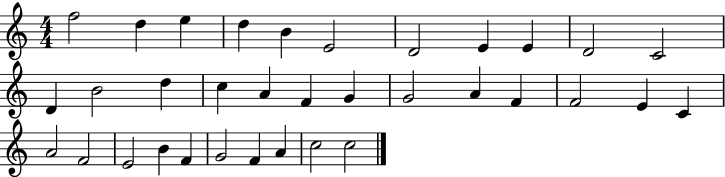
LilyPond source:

{
  \clef treble
  \numericTimeSignature
  \time 4/4
  \key c \major
  f''2 d''4 e''4 | d''4 b'4 e'2 | d'2 e'4 e'4 | d'2 c'2 | \break d'4 b'2 d''4 | c''4 a'4 f'4 g'4 | g'2 a'4 f'4 | f'2 e'4 c'4 | \break a'2 f'2 | e'2 b'4 f'4 | g'2 f'4 a'4 | c''2 c''2 | \break \bar "|."
}